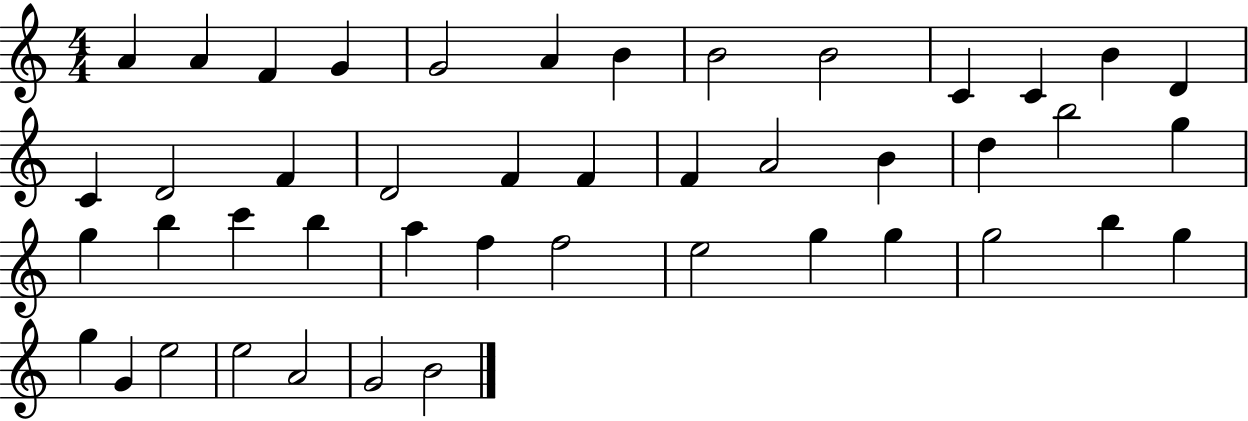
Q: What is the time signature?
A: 4/4